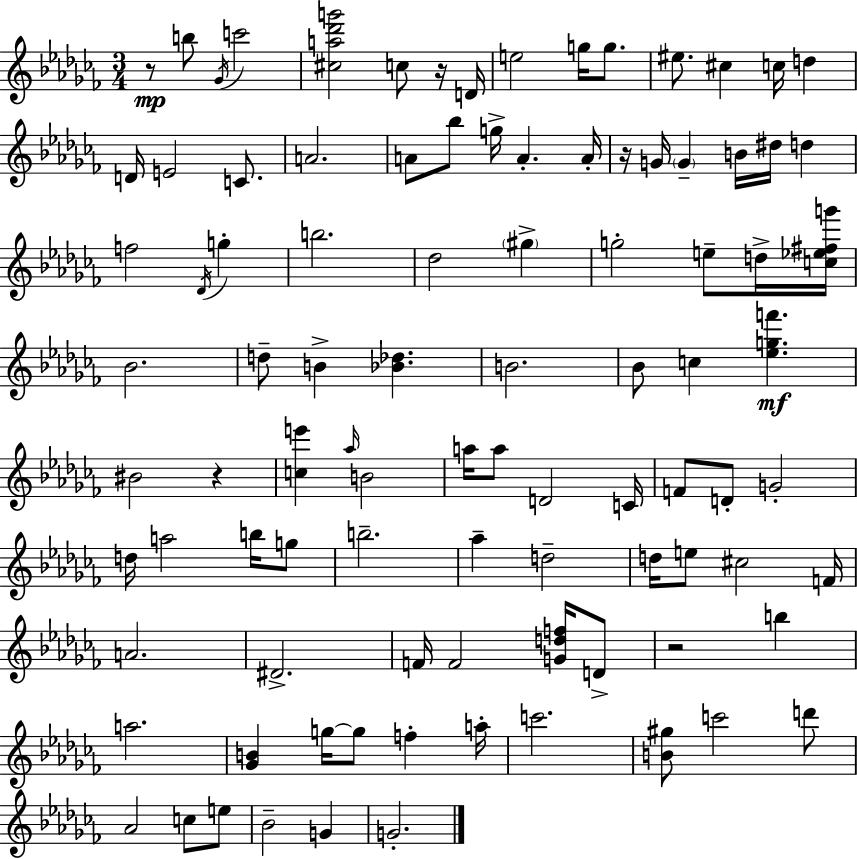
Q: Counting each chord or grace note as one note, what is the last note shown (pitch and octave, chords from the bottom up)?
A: G4